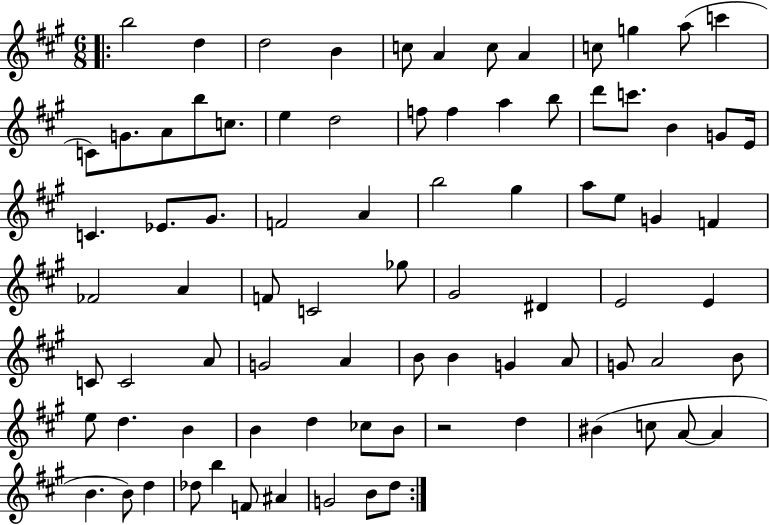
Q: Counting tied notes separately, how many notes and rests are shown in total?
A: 83